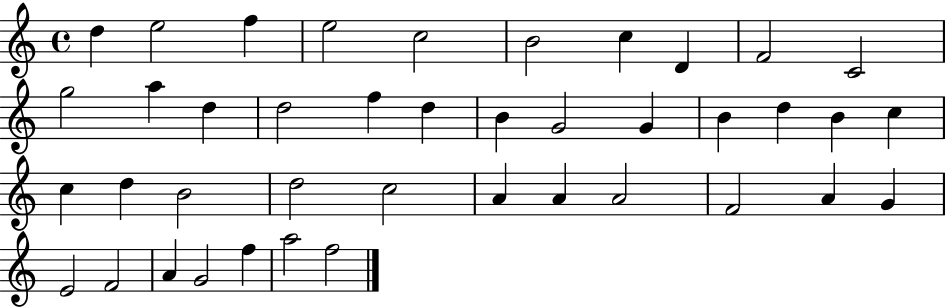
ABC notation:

X:1
T:
M:C
L:1/8
K:C
d2 e4 f2 | e4 c4 | B4 c2 D2 | F4 C4 |
g4 a2 d2 | d4 f2 d2 | B2 G4 G2 | B2 d2 B2 c2 |
c2 d2 B4 | d4 c4 | A2 A2 A4 | F4 A2 G2 |
E4 F4 | A2 G4 f2 | a4 f4 |]